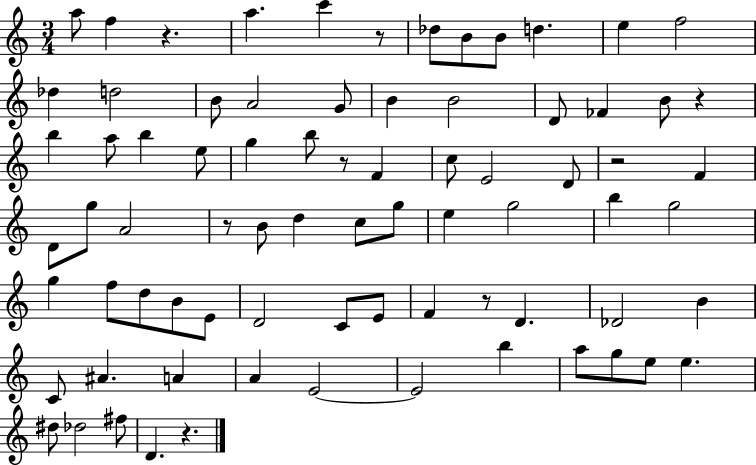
{
  \clef treble
  \numericTimeSignature
  \time 3/4
  \key c \major
  a''8 f''4 r4. | a''4. c'''4 r8 | des''8 b'8 b'8 d''4. | e''4 f''2 | \break des''4 d''2 | b'8 a'2 g'8 | b'4 b'2 | d'8 fes'4 b'8 r4 | \break b''4 a''8 b''4 e''8 | g''4 b''8 r8 f'4 | c''8 e'2 d'8 | r2 f'4 | \break d'8 g''8 a'2 | r8 b'8 d''4 c''8 g''8 | e''4 g''2 | b''4 g''2 | \break g''4 f''8 d''8 b'8 e'8 | d'2 c'8 e'8 | f'4 r8 d'4. | des'2 b'4 | \break c'8 ais'4. a'4 | a'4 e'2~ | e'2 b''4 | a''8 g''8 e''8 e''4. | \break dis''8 des''2 fis''8 | d'4. r4. | \bar "|."
}